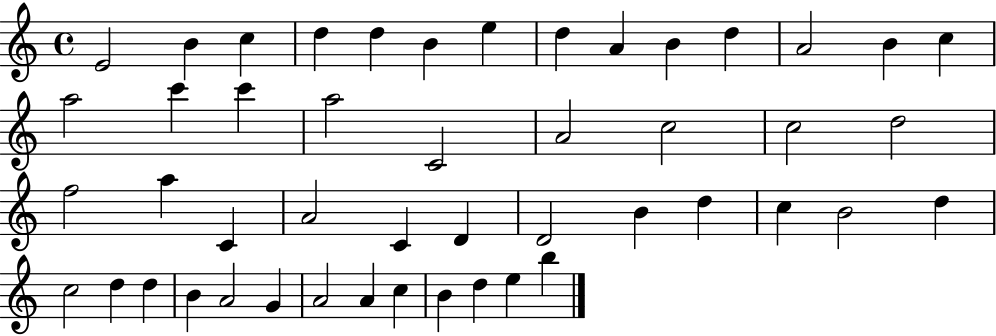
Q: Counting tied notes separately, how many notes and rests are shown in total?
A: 48